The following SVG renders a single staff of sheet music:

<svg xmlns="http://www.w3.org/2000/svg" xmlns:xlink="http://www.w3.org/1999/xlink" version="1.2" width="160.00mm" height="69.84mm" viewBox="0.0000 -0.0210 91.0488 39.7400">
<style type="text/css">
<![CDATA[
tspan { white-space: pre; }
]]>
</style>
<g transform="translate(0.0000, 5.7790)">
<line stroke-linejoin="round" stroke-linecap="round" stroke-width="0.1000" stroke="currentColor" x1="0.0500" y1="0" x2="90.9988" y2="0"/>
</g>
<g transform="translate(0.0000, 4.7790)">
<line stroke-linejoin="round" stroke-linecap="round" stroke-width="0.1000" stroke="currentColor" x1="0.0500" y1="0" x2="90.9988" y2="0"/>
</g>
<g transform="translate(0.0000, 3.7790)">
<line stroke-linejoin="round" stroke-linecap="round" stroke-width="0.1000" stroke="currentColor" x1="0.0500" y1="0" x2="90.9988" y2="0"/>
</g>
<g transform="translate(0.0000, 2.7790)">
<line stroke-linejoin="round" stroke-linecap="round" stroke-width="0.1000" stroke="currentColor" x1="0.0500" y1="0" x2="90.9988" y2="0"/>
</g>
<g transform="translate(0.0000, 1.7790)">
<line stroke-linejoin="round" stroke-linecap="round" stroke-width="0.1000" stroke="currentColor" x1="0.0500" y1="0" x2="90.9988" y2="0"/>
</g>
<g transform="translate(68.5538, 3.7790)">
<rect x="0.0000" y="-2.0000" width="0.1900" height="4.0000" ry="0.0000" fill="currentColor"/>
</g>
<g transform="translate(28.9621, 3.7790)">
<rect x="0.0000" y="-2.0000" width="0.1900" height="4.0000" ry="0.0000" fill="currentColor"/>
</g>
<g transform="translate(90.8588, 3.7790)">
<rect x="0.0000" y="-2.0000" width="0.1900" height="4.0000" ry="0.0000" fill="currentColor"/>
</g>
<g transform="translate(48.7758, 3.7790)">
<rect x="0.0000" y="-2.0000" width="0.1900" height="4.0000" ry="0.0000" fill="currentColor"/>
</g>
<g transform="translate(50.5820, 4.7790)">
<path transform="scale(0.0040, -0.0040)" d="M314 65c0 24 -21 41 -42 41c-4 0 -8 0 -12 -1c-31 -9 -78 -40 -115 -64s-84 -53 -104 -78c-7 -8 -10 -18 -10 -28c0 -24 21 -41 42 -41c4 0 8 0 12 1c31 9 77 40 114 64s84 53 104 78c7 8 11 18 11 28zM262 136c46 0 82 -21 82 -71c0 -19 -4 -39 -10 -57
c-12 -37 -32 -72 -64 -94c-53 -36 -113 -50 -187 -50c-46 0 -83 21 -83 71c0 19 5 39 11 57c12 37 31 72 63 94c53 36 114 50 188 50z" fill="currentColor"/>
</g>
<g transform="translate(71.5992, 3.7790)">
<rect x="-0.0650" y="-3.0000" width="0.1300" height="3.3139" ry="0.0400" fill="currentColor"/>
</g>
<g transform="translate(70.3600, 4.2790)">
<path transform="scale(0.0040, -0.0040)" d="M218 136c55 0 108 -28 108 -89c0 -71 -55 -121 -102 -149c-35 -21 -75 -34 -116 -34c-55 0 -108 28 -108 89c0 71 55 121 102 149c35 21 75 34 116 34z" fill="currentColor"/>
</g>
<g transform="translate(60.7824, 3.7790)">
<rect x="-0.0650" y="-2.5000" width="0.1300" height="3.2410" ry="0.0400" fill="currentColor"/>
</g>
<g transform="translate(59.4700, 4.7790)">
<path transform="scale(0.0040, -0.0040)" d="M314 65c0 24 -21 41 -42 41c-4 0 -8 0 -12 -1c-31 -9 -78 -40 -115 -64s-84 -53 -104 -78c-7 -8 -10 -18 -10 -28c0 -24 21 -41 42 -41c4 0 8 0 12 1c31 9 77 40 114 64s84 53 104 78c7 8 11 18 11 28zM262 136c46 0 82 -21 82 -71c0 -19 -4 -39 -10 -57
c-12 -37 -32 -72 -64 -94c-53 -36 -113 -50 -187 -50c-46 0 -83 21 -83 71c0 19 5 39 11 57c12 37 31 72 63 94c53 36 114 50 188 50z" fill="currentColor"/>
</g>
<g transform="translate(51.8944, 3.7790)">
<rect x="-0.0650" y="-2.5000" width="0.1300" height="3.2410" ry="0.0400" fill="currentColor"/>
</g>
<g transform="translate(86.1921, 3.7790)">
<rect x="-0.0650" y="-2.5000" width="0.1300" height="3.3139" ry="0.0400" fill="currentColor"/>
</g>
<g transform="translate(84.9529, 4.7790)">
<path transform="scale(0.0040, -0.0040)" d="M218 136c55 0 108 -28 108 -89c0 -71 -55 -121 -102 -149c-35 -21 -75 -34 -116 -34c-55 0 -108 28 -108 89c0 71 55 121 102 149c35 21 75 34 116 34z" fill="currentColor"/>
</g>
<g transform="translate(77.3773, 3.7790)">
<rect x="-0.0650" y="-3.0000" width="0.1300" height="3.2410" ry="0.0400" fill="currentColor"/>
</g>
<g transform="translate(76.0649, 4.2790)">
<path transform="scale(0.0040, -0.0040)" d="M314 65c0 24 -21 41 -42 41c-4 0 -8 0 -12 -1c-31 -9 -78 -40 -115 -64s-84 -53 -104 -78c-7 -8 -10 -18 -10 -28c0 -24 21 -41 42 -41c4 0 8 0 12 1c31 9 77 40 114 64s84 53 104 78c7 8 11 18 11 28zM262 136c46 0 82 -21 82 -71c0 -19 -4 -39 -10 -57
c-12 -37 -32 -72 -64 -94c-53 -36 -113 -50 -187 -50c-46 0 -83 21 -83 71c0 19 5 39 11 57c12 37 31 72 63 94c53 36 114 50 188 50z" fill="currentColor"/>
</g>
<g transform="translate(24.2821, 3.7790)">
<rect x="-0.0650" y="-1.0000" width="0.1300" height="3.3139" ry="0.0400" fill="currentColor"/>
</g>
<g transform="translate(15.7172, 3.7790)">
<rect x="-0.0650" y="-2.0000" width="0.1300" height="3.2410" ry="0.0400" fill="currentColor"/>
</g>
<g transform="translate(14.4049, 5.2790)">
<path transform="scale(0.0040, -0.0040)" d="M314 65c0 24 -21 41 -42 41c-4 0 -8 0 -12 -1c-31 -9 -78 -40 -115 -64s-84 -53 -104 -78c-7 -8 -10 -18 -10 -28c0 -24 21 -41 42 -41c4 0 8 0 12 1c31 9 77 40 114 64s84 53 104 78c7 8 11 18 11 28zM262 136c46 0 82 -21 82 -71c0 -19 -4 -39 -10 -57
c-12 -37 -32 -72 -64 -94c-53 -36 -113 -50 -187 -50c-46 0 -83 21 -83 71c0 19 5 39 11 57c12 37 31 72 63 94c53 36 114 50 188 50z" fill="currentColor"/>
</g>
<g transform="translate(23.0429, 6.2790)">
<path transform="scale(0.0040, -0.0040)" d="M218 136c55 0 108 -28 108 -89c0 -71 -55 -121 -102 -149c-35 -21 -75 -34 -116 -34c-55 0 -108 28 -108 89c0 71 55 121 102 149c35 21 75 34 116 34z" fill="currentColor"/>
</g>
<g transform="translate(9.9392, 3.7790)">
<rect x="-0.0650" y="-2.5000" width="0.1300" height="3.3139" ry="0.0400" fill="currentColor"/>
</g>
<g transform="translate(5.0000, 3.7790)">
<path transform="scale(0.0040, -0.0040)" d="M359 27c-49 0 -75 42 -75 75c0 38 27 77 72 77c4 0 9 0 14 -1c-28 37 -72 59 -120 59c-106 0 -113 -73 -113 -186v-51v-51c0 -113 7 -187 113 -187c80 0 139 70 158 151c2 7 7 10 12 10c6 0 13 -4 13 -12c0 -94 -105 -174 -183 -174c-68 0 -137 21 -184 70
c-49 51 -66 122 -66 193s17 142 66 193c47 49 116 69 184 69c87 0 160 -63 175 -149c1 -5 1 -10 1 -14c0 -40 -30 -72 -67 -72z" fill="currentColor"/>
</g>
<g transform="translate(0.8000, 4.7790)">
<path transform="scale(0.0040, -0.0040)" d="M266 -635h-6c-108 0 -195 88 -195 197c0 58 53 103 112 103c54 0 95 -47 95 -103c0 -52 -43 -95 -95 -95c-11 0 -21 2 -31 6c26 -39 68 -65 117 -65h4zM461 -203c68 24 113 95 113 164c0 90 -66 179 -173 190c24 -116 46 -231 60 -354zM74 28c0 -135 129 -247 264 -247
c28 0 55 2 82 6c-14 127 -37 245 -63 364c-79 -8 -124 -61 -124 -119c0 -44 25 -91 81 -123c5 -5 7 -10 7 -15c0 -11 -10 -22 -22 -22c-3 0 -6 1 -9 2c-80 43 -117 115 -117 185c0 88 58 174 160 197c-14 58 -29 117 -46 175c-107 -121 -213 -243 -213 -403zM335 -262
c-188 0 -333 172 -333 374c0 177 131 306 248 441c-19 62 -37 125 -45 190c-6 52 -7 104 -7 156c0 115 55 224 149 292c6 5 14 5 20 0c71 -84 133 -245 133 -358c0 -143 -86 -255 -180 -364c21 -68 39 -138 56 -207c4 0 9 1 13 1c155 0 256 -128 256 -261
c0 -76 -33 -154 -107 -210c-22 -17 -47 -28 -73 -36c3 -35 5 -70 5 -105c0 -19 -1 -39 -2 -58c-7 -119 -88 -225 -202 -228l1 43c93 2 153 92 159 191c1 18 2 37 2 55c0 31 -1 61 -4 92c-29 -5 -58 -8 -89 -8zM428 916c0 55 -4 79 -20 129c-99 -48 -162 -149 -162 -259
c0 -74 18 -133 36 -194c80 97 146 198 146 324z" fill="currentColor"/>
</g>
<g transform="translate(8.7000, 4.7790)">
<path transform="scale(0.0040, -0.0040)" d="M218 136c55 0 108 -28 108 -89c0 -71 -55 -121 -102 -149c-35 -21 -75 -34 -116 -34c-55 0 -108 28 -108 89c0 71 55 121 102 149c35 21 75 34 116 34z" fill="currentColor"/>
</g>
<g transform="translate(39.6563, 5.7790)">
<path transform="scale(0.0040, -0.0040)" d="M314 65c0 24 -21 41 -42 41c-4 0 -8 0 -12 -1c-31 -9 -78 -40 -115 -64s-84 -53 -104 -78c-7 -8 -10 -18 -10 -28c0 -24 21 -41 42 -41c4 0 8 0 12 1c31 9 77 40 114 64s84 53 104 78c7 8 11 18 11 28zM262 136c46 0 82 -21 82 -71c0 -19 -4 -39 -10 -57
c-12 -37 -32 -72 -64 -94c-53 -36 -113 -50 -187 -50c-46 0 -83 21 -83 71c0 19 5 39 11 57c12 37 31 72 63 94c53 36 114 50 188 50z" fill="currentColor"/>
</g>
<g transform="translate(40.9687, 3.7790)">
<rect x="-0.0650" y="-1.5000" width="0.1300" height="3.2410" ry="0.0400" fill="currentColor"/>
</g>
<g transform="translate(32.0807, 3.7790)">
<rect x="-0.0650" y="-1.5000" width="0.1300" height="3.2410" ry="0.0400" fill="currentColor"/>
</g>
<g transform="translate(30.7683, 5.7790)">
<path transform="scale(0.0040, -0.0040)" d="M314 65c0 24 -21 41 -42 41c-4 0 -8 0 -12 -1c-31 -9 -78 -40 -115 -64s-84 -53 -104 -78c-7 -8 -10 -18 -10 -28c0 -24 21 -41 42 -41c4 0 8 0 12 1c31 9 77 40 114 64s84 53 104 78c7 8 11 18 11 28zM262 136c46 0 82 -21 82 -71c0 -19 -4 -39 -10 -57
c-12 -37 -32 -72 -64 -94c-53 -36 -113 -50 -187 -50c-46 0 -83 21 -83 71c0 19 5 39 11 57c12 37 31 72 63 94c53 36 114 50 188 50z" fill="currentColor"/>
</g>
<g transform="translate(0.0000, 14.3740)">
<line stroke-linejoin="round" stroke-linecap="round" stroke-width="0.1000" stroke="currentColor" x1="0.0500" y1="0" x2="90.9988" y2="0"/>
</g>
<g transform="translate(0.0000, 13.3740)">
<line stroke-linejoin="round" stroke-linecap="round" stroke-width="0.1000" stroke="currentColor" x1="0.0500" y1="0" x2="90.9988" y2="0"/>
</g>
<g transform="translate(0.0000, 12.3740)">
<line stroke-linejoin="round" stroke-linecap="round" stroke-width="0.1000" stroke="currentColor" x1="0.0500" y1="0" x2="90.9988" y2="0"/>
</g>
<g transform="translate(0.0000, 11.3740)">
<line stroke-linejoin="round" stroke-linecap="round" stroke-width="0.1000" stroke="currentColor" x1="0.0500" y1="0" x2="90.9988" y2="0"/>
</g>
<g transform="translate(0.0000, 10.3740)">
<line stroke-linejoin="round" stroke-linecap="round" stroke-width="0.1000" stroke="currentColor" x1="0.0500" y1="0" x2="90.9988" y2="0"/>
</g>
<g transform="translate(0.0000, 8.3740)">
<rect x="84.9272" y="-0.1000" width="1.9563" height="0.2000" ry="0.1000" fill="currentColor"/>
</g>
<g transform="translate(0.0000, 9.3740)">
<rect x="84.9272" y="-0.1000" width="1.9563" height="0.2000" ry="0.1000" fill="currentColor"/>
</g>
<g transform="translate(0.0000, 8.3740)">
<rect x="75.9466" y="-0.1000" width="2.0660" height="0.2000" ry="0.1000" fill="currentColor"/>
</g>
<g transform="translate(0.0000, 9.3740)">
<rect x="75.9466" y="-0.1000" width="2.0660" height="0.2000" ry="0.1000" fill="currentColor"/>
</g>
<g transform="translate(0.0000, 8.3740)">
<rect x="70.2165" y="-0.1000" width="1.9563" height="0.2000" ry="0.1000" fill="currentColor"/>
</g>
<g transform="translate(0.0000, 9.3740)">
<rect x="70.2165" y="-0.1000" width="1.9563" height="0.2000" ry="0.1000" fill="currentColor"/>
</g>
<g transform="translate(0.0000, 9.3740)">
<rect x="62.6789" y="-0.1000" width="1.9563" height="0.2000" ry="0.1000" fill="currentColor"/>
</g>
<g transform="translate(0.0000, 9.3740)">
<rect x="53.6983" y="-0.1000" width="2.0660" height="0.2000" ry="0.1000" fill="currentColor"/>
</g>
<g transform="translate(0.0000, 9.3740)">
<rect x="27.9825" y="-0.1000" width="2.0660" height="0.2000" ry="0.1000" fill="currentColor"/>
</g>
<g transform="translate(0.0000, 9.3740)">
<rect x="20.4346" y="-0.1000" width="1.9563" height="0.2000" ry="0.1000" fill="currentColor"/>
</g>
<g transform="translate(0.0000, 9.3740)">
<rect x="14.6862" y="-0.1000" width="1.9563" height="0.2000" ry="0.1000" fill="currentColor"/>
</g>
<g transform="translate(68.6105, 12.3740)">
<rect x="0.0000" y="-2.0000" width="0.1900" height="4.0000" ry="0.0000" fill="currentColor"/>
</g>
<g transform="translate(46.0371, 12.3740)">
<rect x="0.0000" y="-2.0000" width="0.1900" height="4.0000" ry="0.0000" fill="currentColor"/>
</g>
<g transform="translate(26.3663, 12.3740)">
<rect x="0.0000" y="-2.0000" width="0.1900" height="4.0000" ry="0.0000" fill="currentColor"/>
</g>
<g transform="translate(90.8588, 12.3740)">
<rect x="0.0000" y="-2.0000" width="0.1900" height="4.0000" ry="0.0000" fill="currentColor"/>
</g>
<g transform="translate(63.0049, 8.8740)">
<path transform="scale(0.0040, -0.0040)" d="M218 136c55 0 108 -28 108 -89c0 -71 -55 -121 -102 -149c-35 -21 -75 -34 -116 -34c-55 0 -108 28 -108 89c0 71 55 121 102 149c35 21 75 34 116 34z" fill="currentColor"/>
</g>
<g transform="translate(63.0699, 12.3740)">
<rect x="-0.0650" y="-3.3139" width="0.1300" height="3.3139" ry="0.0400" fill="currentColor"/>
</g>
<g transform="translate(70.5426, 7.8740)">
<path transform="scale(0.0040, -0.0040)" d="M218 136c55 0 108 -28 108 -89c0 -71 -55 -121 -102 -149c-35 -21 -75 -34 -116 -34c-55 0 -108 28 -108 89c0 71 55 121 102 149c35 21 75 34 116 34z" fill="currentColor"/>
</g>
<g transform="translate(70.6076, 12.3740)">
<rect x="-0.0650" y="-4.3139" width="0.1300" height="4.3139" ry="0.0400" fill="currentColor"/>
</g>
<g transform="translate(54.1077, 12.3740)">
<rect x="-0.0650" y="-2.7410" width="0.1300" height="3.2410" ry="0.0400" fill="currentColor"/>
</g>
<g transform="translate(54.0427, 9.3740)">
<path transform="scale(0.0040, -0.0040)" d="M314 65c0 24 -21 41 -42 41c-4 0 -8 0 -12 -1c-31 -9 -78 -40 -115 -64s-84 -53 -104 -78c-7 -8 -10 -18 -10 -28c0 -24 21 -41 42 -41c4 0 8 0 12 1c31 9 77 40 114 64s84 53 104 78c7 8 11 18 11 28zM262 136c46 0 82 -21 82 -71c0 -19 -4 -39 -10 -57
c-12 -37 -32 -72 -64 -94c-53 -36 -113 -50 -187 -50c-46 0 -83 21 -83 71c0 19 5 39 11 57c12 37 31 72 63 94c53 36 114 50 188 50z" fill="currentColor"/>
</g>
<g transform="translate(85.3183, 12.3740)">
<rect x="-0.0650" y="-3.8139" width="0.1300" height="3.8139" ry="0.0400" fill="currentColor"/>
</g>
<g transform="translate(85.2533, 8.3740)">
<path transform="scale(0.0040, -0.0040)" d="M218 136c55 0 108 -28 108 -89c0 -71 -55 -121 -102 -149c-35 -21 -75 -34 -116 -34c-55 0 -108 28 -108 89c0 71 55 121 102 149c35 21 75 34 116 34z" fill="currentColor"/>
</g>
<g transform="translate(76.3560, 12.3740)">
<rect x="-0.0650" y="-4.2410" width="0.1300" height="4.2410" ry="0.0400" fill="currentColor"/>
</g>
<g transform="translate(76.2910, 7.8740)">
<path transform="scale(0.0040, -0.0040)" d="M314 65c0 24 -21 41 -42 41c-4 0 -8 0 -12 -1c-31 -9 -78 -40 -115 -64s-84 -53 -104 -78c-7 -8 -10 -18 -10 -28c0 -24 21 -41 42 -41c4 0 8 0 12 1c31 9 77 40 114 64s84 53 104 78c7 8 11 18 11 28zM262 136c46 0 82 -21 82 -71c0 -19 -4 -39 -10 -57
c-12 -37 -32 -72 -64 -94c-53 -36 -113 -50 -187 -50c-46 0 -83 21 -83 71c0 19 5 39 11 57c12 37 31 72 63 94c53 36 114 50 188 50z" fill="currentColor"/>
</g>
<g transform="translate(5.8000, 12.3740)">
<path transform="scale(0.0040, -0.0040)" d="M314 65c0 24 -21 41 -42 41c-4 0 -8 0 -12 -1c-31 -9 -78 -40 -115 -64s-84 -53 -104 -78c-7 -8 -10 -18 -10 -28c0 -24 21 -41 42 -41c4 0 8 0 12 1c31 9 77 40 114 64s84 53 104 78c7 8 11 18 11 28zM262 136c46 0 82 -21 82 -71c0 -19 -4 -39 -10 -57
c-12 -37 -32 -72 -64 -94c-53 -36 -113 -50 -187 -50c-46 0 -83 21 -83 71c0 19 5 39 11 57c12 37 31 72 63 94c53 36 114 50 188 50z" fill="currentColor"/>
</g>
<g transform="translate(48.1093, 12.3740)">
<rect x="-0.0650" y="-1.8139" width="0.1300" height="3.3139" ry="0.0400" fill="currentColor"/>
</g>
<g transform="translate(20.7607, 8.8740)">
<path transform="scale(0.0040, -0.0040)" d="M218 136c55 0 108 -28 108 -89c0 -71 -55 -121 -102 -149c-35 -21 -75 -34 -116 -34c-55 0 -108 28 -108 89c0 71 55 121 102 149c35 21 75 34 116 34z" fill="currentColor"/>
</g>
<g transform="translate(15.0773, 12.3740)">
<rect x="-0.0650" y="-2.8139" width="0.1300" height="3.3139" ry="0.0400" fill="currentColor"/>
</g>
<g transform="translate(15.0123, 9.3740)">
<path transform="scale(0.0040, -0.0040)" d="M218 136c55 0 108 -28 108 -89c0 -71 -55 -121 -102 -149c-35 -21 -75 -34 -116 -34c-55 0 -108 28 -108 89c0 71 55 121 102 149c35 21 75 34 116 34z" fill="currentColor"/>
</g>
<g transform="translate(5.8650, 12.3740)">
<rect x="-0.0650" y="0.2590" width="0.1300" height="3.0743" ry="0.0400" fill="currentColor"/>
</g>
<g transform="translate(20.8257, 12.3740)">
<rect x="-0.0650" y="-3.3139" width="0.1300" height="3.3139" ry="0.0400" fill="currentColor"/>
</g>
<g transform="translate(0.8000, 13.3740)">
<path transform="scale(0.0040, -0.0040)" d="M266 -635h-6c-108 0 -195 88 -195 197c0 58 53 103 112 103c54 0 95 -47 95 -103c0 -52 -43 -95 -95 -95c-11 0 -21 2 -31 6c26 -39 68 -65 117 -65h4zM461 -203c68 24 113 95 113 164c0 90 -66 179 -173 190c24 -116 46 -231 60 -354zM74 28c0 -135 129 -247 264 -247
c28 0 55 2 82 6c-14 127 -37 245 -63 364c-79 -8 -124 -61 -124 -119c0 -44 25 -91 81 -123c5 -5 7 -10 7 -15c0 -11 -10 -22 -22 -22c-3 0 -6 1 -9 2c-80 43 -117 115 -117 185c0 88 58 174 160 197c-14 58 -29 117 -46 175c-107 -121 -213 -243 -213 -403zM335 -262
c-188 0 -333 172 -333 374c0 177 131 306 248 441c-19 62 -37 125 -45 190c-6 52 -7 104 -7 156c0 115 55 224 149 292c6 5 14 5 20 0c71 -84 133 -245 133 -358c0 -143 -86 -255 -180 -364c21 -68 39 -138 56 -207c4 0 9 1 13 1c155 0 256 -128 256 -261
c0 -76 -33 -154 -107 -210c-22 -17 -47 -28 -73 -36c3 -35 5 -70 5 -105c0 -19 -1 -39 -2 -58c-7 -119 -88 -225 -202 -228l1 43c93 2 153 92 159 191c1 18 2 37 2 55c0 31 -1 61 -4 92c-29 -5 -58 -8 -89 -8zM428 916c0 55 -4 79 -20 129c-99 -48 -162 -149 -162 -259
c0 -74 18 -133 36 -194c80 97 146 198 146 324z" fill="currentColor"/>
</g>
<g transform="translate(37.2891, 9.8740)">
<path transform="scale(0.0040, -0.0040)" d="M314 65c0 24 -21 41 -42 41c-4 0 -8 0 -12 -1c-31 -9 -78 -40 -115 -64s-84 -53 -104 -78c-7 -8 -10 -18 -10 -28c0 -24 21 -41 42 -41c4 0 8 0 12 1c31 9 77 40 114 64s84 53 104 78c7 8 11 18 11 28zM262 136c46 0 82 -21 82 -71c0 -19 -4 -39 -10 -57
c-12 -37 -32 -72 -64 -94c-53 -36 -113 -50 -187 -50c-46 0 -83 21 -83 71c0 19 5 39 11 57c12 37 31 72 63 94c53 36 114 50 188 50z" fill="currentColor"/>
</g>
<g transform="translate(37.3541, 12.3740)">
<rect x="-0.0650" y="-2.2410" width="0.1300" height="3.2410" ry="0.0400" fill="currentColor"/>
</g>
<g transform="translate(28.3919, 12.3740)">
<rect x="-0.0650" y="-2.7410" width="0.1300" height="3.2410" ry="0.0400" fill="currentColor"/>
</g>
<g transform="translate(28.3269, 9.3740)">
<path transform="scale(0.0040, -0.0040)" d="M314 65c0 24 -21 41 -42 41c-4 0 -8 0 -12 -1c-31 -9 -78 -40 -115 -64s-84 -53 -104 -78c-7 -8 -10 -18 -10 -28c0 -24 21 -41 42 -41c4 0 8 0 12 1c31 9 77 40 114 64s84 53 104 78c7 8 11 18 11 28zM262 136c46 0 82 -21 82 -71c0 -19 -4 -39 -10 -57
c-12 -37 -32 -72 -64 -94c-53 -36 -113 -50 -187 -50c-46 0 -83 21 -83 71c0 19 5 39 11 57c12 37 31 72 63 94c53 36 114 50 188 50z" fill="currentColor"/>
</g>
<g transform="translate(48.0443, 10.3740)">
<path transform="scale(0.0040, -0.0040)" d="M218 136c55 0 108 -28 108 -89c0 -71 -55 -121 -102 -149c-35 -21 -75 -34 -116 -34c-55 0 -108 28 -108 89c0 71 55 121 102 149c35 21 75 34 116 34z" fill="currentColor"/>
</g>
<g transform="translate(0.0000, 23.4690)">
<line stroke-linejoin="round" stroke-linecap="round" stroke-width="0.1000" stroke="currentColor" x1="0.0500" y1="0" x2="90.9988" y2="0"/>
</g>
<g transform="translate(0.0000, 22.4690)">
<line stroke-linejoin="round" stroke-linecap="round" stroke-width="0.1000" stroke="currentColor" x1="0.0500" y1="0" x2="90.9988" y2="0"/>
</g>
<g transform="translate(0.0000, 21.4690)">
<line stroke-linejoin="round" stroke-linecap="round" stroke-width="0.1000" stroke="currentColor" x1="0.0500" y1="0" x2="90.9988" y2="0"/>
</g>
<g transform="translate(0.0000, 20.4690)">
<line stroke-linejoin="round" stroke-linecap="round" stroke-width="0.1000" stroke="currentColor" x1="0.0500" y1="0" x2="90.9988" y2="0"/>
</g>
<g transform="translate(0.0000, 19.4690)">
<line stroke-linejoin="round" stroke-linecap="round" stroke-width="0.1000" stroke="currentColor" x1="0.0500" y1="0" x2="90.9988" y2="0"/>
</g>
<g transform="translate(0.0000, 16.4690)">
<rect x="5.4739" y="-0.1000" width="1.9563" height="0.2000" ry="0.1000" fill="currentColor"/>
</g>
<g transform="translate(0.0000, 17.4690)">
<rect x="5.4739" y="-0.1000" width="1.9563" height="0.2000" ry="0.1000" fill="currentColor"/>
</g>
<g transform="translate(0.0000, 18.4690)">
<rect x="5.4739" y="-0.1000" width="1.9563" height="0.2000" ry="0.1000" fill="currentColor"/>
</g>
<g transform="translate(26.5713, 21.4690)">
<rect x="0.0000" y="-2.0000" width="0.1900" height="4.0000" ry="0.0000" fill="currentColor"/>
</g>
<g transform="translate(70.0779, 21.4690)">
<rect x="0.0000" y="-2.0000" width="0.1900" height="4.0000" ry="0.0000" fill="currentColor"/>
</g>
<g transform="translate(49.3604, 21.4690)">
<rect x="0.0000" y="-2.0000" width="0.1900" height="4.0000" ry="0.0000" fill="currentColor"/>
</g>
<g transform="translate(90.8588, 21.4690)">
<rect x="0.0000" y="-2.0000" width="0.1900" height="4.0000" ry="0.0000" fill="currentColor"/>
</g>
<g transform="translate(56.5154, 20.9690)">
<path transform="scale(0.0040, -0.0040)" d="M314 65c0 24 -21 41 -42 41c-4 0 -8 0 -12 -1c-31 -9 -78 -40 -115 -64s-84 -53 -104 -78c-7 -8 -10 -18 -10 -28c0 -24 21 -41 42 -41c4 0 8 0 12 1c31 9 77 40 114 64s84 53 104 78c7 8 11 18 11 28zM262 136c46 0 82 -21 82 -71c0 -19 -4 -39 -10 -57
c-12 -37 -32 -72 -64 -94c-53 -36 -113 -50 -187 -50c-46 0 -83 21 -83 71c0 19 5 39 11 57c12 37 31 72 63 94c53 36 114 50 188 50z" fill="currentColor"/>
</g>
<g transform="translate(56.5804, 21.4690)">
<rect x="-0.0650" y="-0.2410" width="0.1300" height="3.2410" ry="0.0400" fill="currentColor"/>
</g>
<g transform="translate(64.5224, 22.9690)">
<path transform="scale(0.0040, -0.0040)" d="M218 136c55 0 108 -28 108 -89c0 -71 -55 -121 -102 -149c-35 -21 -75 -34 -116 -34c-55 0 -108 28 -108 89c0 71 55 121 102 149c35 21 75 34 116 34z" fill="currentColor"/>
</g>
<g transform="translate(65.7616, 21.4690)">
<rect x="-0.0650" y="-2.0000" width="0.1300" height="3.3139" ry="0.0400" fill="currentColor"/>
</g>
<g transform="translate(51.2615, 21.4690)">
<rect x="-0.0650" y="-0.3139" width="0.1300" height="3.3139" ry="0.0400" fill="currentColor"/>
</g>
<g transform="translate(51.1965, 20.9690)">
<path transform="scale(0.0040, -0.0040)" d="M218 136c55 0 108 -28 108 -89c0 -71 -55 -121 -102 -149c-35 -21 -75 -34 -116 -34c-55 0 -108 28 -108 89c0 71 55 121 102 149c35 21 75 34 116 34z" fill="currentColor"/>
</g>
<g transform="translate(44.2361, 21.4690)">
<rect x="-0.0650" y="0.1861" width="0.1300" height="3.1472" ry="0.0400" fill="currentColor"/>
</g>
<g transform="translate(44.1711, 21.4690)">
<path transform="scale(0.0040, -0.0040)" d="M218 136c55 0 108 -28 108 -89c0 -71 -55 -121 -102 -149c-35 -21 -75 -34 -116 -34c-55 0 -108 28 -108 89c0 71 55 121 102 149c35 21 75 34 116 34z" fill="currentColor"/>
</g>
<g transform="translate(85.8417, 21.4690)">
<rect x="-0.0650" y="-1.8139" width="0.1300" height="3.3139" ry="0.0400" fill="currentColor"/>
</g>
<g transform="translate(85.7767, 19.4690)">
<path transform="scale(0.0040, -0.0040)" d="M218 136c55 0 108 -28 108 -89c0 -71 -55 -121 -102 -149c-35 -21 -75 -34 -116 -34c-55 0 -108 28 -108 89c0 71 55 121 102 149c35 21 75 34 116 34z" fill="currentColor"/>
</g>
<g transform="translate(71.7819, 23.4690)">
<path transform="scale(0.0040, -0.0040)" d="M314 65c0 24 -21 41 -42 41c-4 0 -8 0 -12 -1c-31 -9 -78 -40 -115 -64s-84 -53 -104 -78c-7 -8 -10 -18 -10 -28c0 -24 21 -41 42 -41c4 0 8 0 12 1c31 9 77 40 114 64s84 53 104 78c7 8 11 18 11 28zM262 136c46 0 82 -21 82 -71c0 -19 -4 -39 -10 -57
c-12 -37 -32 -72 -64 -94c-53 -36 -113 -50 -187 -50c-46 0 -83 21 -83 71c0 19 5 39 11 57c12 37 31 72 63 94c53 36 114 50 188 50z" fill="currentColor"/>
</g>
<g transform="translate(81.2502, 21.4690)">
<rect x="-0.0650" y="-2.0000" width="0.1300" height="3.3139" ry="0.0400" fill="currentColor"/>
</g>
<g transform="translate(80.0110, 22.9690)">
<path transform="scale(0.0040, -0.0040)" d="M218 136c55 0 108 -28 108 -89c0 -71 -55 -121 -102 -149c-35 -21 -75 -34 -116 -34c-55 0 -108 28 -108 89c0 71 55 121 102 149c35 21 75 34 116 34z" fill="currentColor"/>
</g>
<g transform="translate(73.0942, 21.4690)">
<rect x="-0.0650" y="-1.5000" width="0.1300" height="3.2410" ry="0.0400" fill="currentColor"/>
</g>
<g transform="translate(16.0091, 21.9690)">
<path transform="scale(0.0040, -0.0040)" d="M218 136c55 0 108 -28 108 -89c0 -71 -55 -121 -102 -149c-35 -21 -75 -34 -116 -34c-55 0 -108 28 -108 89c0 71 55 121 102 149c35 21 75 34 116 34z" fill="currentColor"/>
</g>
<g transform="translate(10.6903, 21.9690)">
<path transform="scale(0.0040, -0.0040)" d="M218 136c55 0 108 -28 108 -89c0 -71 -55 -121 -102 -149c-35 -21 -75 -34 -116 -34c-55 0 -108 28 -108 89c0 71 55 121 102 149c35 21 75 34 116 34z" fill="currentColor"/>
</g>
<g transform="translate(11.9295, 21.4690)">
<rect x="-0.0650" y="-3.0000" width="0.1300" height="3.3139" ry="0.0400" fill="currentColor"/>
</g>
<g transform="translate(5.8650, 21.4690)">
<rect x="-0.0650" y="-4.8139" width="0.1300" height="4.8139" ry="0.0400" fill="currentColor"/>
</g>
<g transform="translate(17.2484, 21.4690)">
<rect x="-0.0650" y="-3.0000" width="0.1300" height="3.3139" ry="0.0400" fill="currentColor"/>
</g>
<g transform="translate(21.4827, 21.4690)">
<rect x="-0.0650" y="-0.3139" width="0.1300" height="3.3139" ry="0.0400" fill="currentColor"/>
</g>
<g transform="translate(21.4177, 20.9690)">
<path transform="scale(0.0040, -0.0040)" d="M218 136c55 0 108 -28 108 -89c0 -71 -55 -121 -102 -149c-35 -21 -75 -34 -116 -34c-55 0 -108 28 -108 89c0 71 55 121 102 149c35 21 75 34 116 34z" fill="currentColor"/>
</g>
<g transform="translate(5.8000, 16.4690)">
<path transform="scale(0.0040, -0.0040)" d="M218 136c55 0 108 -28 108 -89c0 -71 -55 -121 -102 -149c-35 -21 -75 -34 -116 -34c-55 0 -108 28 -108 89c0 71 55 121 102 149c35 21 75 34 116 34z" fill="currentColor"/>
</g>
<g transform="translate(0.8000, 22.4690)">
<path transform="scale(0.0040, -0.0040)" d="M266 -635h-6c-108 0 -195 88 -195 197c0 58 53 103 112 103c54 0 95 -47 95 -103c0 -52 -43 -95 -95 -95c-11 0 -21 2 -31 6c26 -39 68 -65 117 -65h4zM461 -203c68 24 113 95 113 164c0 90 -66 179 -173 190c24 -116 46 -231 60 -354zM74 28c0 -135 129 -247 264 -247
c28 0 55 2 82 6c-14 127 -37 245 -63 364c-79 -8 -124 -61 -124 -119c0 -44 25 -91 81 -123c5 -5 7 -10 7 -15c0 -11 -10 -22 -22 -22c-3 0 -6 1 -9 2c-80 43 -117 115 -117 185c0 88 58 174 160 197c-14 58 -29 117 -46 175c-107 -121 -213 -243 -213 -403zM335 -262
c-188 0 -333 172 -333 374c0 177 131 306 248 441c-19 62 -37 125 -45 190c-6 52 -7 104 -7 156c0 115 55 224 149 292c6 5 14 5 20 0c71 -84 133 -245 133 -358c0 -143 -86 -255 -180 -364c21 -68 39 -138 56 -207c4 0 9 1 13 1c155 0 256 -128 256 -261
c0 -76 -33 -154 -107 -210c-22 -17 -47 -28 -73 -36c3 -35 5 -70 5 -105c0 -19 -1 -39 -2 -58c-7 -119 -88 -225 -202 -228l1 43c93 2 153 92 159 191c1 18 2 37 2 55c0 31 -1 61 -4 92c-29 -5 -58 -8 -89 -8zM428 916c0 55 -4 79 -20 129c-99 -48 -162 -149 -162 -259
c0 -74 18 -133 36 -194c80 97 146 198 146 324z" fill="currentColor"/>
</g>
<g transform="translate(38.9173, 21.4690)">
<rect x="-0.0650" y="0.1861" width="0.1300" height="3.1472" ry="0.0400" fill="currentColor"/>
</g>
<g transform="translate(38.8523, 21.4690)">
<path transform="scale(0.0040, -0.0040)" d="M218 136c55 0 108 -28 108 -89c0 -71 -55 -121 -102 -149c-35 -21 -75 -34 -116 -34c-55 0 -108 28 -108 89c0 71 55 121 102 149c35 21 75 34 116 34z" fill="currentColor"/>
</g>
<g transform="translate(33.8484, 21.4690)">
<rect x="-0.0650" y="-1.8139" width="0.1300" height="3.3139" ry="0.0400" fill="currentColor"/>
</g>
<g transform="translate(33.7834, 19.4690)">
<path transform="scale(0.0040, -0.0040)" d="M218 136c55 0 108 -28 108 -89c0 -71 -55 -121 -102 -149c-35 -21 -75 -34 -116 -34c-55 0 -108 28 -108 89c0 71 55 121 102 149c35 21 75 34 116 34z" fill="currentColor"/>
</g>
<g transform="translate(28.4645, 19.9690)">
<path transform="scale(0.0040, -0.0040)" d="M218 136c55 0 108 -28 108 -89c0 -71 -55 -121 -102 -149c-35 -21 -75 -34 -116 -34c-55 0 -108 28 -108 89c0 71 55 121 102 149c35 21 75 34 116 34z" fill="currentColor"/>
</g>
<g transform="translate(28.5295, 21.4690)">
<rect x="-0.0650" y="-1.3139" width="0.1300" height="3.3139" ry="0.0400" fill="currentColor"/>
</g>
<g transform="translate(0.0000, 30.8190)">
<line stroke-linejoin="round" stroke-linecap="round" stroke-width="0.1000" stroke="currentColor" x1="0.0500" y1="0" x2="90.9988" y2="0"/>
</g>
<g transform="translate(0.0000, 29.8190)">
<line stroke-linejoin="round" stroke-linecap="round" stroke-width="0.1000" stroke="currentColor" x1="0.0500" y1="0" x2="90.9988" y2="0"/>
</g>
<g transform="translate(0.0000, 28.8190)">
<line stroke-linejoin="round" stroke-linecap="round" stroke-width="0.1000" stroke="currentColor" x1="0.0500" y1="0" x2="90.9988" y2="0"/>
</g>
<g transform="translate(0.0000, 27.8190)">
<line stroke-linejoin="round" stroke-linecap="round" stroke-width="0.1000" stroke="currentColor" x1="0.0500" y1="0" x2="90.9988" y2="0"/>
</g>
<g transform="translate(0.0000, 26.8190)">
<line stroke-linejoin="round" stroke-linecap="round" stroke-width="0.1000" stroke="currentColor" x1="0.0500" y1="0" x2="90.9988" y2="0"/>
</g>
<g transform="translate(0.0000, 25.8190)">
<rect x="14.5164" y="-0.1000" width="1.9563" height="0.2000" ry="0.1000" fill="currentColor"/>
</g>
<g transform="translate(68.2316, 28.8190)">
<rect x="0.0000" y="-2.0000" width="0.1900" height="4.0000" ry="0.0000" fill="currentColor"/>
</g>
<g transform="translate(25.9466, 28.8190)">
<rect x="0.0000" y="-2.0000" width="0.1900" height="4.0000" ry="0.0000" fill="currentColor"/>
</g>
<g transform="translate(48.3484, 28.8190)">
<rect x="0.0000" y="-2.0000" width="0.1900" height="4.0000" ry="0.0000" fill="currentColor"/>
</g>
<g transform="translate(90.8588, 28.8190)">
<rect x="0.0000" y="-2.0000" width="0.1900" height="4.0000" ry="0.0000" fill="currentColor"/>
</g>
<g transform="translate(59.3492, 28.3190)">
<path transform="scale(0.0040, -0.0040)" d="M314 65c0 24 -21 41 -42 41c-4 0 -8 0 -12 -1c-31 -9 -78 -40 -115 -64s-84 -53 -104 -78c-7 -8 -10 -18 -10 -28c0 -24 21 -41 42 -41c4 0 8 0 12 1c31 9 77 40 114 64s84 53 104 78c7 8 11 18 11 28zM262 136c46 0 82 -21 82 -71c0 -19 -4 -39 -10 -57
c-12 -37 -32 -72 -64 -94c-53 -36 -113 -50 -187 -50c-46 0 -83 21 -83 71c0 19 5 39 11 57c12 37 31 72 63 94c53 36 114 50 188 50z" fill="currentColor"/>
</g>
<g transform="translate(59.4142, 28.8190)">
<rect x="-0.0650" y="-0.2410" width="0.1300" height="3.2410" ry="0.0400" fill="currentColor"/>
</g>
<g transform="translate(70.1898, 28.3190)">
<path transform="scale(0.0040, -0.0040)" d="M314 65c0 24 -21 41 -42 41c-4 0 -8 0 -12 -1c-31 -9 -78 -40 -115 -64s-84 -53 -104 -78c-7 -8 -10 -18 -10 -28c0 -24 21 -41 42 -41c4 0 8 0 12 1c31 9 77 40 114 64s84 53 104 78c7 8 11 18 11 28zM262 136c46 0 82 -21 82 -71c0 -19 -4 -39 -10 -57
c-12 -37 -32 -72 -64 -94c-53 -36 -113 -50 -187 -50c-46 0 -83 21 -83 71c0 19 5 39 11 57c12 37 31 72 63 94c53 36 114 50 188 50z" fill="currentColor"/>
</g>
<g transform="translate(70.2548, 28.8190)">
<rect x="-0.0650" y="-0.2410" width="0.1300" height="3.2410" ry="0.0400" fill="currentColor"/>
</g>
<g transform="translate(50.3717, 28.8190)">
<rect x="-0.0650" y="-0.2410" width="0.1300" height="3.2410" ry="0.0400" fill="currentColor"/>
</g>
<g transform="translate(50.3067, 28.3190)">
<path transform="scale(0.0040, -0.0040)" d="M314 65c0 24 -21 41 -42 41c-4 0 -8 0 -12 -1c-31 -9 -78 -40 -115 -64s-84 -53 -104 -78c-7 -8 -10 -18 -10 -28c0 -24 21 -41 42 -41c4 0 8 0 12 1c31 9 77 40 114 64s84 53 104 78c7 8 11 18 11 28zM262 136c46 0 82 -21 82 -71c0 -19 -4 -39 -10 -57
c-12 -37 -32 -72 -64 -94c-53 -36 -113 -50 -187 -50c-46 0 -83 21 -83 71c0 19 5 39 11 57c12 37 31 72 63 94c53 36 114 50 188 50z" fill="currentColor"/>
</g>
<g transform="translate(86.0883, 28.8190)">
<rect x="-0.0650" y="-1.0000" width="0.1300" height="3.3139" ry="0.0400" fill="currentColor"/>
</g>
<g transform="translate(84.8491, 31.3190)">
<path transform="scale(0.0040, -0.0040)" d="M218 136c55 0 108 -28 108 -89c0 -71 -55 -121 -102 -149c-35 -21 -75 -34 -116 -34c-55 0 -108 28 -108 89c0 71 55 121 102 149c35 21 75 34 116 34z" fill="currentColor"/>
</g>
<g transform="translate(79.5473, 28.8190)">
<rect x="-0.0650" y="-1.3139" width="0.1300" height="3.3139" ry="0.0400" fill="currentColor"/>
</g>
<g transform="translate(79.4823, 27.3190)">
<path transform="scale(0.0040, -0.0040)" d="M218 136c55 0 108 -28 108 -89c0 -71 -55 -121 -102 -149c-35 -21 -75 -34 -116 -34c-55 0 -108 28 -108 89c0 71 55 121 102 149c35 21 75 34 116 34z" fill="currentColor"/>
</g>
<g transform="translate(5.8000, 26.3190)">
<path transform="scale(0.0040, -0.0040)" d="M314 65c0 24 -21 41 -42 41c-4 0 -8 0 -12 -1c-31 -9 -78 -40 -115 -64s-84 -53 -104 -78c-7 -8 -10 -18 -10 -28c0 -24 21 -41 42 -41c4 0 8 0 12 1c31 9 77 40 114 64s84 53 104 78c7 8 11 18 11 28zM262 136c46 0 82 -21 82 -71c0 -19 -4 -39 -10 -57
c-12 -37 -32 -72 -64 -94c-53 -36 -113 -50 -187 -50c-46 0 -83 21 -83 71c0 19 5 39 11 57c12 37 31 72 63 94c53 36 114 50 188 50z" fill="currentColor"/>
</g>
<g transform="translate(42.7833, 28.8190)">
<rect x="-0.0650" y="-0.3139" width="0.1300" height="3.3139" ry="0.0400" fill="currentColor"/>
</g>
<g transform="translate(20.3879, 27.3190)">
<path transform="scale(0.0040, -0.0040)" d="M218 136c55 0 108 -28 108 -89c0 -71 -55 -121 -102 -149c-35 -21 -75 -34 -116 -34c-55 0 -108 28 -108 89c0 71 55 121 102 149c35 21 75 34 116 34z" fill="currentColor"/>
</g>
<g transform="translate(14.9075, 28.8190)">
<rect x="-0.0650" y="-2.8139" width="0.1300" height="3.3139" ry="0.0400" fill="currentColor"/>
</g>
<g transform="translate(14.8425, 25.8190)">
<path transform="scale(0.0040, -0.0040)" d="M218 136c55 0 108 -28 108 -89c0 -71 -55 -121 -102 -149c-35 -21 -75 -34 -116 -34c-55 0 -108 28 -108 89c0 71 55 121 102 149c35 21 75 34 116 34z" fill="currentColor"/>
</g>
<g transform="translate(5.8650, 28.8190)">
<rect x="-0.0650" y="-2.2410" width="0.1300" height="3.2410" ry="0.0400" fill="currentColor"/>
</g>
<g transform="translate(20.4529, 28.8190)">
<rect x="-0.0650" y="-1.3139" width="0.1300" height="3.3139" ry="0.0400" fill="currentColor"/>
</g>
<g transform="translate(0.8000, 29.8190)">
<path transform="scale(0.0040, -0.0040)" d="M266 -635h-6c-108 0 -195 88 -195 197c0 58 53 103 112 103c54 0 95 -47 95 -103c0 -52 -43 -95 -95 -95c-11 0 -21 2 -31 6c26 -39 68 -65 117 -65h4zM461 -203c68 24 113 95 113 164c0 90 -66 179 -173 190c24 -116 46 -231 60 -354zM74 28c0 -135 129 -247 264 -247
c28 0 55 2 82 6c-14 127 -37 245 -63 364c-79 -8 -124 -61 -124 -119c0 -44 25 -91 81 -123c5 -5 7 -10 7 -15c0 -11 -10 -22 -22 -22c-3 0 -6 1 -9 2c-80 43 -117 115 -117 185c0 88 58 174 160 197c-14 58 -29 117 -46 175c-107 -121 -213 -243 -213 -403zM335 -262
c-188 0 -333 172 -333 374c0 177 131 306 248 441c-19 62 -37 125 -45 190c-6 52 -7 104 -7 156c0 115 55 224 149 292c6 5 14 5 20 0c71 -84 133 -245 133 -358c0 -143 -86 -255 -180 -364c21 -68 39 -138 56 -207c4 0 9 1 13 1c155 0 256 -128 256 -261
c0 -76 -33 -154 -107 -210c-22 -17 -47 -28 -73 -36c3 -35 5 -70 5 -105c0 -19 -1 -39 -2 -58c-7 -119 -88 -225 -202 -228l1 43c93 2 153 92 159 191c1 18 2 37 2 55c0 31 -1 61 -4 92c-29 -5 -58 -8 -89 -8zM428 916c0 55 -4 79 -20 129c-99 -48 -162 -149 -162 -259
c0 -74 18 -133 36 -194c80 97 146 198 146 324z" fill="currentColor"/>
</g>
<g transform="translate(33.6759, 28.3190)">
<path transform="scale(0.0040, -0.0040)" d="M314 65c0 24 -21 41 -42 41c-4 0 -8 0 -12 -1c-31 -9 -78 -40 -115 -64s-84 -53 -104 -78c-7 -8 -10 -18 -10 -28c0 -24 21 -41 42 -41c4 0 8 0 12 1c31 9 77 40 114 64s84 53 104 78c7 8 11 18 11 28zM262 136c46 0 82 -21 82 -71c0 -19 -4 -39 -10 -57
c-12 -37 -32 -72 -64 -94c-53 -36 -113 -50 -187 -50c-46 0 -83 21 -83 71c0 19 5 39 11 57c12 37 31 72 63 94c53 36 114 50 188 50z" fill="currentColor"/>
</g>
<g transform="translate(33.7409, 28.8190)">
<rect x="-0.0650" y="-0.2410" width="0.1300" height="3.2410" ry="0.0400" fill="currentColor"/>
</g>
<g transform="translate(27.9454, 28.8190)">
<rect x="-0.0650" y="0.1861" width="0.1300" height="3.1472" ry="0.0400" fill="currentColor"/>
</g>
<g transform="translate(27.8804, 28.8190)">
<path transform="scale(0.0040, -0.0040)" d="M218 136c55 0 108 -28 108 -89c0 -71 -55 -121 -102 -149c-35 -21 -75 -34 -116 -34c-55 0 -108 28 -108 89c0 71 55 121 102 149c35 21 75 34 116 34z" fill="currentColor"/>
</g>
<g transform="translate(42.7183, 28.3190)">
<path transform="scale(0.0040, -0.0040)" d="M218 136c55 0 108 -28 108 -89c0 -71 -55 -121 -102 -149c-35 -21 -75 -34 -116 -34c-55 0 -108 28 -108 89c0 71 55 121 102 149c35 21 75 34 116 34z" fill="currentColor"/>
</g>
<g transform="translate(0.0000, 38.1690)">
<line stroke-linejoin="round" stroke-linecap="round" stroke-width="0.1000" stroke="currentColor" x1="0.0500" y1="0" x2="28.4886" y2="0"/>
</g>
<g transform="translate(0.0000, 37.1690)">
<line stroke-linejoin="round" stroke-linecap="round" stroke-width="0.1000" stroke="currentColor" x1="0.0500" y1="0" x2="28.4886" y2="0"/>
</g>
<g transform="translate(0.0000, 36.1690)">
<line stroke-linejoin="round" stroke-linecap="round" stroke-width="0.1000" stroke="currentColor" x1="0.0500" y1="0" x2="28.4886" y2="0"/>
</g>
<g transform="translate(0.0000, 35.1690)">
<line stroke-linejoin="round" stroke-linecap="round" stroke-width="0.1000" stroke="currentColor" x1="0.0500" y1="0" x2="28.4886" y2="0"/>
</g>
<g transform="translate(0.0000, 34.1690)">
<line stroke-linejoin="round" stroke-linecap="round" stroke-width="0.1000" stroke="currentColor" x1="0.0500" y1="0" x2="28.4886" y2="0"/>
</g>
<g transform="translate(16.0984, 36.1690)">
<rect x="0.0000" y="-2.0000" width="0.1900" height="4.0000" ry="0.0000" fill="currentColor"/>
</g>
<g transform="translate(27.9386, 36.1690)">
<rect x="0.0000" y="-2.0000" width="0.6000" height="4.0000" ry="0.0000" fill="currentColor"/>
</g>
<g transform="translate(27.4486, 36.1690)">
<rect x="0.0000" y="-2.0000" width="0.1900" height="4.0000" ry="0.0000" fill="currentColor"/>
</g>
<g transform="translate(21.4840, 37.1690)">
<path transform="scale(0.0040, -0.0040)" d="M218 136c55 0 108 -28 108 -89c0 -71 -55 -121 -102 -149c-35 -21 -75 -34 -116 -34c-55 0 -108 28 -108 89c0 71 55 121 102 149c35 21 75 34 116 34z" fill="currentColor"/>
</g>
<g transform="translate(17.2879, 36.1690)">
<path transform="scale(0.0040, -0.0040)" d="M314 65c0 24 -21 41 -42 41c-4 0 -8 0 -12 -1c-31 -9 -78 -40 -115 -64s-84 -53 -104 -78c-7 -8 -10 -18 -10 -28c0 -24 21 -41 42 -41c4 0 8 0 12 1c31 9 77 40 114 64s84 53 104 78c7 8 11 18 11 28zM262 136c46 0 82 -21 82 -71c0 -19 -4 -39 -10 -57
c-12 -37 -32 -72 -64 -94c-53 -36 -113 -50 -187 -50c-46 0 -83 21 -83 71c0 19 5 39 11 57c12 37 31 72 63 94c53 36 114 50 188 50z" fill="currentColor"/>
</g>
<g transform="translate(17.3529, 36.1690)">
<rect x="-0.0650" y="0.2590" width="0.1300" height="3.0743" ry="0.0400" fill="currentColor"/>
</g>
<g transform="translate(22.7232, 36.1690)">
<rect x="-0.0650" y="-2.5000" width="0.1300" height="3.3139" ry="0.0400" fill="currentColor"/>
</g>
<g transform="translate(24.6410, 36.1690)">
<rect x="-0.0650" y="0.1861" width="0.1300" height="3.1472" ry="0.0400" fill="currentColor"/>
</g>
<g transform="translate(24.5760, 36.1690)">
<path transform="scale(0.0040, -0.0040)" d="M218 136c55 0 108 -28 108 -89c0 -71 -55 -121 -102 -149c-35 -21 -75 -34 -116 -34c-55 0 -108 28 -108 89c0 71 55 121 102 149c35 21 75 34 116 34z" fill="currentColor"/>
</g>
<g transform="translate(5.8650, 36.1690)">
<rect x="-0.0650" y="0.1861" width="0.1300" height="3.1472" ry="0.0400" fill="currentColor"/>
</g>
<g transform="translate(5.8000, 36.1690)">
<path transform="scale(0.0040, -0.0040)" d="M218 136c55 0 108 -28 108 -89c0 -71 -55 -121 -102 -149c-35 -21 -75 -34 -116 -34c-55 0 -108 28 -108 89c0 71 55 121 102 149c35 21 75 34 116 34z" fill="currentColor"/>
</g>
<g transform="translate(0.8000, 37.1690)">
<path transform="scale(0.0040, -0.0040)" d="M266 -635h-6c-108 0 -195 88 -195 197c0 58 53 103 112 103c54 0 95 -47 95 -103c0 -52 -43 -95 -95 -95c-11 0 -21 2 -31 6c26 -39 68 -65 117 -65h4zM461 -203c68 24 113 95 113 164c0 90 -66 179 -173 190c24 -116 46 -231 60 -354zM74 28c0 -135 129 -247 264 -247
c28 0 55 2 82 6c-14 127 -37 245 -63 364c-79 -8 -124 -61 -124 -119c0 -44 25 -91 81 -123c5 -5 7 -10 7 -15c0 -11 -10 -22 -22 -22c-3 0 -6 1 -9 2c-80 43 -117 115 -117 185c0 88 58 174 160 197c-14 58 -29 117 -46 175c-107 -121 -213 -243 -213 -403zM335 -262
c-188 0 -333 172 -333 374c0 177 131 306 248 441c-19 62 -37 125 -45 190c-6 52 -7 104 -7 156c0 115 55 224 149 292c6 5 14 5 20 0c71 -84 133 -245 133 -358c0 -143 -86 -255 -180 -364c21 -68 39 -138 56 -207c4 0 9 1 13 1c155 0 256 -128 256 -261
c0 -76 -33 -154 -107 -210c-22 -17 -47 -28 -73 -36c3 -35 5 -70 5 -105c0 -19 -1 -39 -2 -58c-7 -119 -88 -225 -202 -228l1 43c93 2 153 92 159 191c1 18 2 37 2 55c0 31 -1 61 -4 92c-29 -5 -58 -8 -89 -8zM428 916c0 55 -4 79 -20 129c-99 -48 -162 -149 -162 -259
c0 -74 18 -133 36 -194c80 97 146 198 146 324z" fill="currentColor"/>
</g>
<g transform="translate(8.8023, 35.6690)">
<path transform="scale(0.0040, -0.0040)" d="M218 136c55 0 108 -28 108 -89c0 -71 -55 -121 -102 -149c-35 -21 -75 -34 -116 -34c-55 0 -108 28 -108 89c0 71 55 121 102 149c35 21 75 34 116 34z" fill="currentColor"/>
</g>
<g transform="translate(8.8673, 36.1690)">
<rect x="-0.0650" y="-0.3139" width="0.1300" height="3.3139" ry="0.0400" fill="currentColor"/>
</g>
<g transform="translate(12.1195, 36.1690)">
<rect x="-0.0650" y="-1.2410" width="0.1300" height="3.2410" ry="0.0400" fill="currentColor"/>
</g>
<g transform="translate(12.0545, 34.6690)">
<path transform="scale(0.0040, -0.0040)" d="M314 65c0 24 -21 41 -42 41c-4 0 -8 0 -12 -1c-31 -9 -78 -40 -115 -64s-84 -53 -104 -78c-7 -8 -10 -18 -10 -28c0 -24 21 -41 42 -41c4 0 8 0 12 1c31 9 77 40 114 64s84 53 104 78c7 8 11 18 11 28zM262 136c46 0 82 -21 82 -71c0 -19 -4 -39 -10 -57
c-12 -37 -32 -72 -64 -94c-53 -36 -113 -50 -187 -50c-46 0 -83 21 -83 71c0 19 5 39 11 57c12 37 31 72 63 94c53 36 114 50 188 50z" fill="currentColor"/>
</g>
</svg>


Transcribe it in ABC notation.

X:1
T:
M:C
L:1/8
K:C
G2 F4 D2 | E4 E4 | G4 G4 | A2 A4 G2 |
B4 a2 b2 | a4 g4 | f2 a4 b2 | d'2 d'4 c'2 |
e'2 A2 A2 c2 | e2 f2 B2 B2 | c2 c4 F2 | E4 F2 f2 |
g4 a2 e2 | B2 c4 c2 | c4 c4 | c4 e2 D2 |
B2 c2 e4 | B4 G2 B2 |]